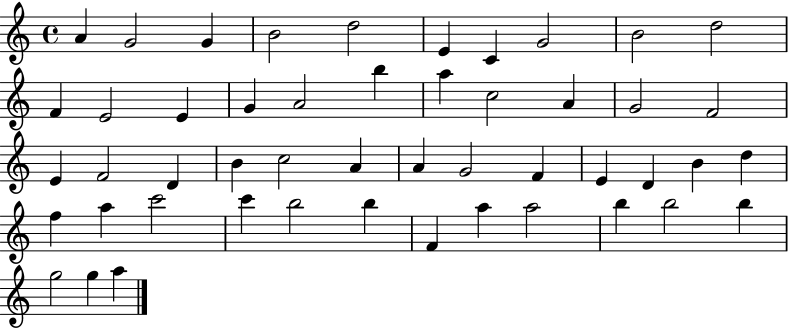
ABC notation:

X:1
T:
M:C
L:1/8
K:C
A2 G4 G2 | B4 d4 | E2 C2 G4 | B4 d4 |
F2 E4 E2 | G2 A4 b2 | a2 c4 A2 | G4 F4 |
E2 F4 D2 | B2 c4 A2 | A2 G4 F2 | E2 D2 B2 d2 |
f2 a2 c'4 | c'2 b4 b2 | F2 a2 a4 | b2 b4 b2 |
g4 g2 a2 |]